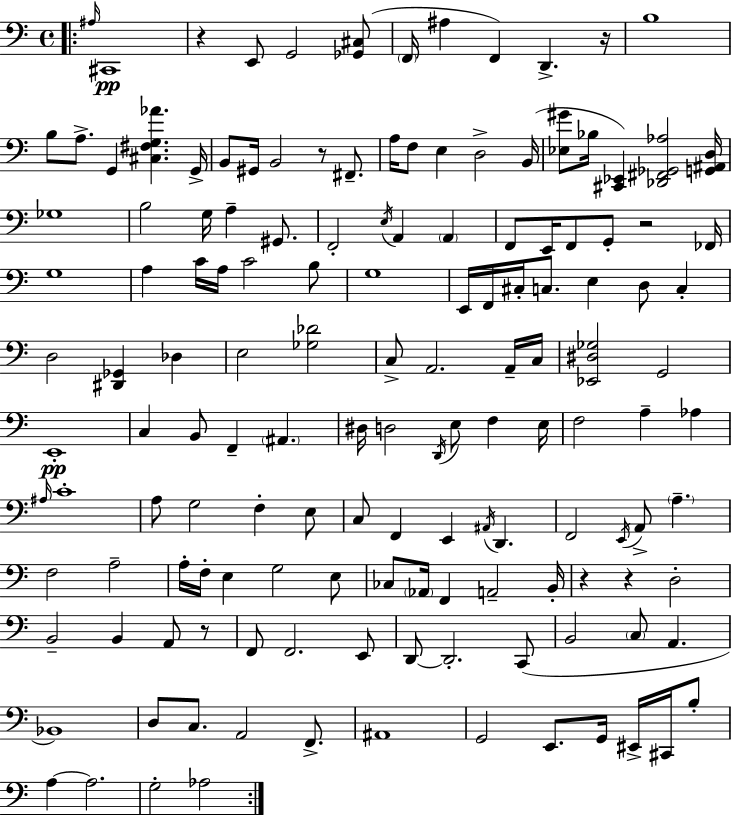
{
  \clef bass
  \time 4/4
  \defaultTimeSignature
  \key c \major
  \repeat volta 2 { \bar ".|:" \grace { ais16 }\pp cis,1 | r4 e,8 g,2 <ges, cis>8( | \parenthesize f,16 ais4 f,4) d,4.-> r16 | b1 | \break b8 a8.-> g,4 <cis fis g aes'>4. g,16-> | b,8 gis,16 b,2 r8 fis,8.-- | a16 f8 e4 d2-> b,16( | <ees gis'>8 bes16 <cis, ees,>4) <des, fis, ges, aes>2 <g, ais, d>16 | \break ges1 | b2 g16 a4-- gis,8. | f,2-. \acciaccatura { e16 } a,4 \parenthesize a,4 | f,8 e,16 f,8 g,8-. r2 fes,16 | \break g1 | a4 c'16 a16 c'2 b8 | g1 | e,16 f,16 cis16-. c8. e4 d8 c4-. | \break d2 <dis, ges,>4 des4 | e2 <ges des'>2 | c8-> a,2. a,16-- c16 | <ees, dis ges>2 g,2 | \break e,1-.\pp | c4 b,8 f,4-- \parenthesize ais,4. | dis16 d2 \acciaccatura { d,16 } e8 f4 e16 | f2 a4-- aes4 | \break \grace { ais16 } c'1-. | a8 g2 f4-. e8 | c8 f,4 e,4 \acciaccatura { ais,16 } d,4. | f,2 \acciaccatura { e,16 } a,8-> \parenthesize a4.-- | \break f2 a2-- | a16-. f16-. e4 g2 e8 | ces8 \parenthesize aes,16 f,4 a,2-- b,16-. | r4 r4 d2-. | \break b,2-- b,4 a,8 r8 | f,8 f,2. e,8 | d,8~ d,2.-. c,8( | b,2 \parenthesize c8 a,4. | \break bes,1) | d8 c8. a,2 f,8.-> | ais,1 | g,2 e,8. g,16 eis,16-> cis,16 b8-. | \break a4~ a2. | g2-. aes2 | }
}